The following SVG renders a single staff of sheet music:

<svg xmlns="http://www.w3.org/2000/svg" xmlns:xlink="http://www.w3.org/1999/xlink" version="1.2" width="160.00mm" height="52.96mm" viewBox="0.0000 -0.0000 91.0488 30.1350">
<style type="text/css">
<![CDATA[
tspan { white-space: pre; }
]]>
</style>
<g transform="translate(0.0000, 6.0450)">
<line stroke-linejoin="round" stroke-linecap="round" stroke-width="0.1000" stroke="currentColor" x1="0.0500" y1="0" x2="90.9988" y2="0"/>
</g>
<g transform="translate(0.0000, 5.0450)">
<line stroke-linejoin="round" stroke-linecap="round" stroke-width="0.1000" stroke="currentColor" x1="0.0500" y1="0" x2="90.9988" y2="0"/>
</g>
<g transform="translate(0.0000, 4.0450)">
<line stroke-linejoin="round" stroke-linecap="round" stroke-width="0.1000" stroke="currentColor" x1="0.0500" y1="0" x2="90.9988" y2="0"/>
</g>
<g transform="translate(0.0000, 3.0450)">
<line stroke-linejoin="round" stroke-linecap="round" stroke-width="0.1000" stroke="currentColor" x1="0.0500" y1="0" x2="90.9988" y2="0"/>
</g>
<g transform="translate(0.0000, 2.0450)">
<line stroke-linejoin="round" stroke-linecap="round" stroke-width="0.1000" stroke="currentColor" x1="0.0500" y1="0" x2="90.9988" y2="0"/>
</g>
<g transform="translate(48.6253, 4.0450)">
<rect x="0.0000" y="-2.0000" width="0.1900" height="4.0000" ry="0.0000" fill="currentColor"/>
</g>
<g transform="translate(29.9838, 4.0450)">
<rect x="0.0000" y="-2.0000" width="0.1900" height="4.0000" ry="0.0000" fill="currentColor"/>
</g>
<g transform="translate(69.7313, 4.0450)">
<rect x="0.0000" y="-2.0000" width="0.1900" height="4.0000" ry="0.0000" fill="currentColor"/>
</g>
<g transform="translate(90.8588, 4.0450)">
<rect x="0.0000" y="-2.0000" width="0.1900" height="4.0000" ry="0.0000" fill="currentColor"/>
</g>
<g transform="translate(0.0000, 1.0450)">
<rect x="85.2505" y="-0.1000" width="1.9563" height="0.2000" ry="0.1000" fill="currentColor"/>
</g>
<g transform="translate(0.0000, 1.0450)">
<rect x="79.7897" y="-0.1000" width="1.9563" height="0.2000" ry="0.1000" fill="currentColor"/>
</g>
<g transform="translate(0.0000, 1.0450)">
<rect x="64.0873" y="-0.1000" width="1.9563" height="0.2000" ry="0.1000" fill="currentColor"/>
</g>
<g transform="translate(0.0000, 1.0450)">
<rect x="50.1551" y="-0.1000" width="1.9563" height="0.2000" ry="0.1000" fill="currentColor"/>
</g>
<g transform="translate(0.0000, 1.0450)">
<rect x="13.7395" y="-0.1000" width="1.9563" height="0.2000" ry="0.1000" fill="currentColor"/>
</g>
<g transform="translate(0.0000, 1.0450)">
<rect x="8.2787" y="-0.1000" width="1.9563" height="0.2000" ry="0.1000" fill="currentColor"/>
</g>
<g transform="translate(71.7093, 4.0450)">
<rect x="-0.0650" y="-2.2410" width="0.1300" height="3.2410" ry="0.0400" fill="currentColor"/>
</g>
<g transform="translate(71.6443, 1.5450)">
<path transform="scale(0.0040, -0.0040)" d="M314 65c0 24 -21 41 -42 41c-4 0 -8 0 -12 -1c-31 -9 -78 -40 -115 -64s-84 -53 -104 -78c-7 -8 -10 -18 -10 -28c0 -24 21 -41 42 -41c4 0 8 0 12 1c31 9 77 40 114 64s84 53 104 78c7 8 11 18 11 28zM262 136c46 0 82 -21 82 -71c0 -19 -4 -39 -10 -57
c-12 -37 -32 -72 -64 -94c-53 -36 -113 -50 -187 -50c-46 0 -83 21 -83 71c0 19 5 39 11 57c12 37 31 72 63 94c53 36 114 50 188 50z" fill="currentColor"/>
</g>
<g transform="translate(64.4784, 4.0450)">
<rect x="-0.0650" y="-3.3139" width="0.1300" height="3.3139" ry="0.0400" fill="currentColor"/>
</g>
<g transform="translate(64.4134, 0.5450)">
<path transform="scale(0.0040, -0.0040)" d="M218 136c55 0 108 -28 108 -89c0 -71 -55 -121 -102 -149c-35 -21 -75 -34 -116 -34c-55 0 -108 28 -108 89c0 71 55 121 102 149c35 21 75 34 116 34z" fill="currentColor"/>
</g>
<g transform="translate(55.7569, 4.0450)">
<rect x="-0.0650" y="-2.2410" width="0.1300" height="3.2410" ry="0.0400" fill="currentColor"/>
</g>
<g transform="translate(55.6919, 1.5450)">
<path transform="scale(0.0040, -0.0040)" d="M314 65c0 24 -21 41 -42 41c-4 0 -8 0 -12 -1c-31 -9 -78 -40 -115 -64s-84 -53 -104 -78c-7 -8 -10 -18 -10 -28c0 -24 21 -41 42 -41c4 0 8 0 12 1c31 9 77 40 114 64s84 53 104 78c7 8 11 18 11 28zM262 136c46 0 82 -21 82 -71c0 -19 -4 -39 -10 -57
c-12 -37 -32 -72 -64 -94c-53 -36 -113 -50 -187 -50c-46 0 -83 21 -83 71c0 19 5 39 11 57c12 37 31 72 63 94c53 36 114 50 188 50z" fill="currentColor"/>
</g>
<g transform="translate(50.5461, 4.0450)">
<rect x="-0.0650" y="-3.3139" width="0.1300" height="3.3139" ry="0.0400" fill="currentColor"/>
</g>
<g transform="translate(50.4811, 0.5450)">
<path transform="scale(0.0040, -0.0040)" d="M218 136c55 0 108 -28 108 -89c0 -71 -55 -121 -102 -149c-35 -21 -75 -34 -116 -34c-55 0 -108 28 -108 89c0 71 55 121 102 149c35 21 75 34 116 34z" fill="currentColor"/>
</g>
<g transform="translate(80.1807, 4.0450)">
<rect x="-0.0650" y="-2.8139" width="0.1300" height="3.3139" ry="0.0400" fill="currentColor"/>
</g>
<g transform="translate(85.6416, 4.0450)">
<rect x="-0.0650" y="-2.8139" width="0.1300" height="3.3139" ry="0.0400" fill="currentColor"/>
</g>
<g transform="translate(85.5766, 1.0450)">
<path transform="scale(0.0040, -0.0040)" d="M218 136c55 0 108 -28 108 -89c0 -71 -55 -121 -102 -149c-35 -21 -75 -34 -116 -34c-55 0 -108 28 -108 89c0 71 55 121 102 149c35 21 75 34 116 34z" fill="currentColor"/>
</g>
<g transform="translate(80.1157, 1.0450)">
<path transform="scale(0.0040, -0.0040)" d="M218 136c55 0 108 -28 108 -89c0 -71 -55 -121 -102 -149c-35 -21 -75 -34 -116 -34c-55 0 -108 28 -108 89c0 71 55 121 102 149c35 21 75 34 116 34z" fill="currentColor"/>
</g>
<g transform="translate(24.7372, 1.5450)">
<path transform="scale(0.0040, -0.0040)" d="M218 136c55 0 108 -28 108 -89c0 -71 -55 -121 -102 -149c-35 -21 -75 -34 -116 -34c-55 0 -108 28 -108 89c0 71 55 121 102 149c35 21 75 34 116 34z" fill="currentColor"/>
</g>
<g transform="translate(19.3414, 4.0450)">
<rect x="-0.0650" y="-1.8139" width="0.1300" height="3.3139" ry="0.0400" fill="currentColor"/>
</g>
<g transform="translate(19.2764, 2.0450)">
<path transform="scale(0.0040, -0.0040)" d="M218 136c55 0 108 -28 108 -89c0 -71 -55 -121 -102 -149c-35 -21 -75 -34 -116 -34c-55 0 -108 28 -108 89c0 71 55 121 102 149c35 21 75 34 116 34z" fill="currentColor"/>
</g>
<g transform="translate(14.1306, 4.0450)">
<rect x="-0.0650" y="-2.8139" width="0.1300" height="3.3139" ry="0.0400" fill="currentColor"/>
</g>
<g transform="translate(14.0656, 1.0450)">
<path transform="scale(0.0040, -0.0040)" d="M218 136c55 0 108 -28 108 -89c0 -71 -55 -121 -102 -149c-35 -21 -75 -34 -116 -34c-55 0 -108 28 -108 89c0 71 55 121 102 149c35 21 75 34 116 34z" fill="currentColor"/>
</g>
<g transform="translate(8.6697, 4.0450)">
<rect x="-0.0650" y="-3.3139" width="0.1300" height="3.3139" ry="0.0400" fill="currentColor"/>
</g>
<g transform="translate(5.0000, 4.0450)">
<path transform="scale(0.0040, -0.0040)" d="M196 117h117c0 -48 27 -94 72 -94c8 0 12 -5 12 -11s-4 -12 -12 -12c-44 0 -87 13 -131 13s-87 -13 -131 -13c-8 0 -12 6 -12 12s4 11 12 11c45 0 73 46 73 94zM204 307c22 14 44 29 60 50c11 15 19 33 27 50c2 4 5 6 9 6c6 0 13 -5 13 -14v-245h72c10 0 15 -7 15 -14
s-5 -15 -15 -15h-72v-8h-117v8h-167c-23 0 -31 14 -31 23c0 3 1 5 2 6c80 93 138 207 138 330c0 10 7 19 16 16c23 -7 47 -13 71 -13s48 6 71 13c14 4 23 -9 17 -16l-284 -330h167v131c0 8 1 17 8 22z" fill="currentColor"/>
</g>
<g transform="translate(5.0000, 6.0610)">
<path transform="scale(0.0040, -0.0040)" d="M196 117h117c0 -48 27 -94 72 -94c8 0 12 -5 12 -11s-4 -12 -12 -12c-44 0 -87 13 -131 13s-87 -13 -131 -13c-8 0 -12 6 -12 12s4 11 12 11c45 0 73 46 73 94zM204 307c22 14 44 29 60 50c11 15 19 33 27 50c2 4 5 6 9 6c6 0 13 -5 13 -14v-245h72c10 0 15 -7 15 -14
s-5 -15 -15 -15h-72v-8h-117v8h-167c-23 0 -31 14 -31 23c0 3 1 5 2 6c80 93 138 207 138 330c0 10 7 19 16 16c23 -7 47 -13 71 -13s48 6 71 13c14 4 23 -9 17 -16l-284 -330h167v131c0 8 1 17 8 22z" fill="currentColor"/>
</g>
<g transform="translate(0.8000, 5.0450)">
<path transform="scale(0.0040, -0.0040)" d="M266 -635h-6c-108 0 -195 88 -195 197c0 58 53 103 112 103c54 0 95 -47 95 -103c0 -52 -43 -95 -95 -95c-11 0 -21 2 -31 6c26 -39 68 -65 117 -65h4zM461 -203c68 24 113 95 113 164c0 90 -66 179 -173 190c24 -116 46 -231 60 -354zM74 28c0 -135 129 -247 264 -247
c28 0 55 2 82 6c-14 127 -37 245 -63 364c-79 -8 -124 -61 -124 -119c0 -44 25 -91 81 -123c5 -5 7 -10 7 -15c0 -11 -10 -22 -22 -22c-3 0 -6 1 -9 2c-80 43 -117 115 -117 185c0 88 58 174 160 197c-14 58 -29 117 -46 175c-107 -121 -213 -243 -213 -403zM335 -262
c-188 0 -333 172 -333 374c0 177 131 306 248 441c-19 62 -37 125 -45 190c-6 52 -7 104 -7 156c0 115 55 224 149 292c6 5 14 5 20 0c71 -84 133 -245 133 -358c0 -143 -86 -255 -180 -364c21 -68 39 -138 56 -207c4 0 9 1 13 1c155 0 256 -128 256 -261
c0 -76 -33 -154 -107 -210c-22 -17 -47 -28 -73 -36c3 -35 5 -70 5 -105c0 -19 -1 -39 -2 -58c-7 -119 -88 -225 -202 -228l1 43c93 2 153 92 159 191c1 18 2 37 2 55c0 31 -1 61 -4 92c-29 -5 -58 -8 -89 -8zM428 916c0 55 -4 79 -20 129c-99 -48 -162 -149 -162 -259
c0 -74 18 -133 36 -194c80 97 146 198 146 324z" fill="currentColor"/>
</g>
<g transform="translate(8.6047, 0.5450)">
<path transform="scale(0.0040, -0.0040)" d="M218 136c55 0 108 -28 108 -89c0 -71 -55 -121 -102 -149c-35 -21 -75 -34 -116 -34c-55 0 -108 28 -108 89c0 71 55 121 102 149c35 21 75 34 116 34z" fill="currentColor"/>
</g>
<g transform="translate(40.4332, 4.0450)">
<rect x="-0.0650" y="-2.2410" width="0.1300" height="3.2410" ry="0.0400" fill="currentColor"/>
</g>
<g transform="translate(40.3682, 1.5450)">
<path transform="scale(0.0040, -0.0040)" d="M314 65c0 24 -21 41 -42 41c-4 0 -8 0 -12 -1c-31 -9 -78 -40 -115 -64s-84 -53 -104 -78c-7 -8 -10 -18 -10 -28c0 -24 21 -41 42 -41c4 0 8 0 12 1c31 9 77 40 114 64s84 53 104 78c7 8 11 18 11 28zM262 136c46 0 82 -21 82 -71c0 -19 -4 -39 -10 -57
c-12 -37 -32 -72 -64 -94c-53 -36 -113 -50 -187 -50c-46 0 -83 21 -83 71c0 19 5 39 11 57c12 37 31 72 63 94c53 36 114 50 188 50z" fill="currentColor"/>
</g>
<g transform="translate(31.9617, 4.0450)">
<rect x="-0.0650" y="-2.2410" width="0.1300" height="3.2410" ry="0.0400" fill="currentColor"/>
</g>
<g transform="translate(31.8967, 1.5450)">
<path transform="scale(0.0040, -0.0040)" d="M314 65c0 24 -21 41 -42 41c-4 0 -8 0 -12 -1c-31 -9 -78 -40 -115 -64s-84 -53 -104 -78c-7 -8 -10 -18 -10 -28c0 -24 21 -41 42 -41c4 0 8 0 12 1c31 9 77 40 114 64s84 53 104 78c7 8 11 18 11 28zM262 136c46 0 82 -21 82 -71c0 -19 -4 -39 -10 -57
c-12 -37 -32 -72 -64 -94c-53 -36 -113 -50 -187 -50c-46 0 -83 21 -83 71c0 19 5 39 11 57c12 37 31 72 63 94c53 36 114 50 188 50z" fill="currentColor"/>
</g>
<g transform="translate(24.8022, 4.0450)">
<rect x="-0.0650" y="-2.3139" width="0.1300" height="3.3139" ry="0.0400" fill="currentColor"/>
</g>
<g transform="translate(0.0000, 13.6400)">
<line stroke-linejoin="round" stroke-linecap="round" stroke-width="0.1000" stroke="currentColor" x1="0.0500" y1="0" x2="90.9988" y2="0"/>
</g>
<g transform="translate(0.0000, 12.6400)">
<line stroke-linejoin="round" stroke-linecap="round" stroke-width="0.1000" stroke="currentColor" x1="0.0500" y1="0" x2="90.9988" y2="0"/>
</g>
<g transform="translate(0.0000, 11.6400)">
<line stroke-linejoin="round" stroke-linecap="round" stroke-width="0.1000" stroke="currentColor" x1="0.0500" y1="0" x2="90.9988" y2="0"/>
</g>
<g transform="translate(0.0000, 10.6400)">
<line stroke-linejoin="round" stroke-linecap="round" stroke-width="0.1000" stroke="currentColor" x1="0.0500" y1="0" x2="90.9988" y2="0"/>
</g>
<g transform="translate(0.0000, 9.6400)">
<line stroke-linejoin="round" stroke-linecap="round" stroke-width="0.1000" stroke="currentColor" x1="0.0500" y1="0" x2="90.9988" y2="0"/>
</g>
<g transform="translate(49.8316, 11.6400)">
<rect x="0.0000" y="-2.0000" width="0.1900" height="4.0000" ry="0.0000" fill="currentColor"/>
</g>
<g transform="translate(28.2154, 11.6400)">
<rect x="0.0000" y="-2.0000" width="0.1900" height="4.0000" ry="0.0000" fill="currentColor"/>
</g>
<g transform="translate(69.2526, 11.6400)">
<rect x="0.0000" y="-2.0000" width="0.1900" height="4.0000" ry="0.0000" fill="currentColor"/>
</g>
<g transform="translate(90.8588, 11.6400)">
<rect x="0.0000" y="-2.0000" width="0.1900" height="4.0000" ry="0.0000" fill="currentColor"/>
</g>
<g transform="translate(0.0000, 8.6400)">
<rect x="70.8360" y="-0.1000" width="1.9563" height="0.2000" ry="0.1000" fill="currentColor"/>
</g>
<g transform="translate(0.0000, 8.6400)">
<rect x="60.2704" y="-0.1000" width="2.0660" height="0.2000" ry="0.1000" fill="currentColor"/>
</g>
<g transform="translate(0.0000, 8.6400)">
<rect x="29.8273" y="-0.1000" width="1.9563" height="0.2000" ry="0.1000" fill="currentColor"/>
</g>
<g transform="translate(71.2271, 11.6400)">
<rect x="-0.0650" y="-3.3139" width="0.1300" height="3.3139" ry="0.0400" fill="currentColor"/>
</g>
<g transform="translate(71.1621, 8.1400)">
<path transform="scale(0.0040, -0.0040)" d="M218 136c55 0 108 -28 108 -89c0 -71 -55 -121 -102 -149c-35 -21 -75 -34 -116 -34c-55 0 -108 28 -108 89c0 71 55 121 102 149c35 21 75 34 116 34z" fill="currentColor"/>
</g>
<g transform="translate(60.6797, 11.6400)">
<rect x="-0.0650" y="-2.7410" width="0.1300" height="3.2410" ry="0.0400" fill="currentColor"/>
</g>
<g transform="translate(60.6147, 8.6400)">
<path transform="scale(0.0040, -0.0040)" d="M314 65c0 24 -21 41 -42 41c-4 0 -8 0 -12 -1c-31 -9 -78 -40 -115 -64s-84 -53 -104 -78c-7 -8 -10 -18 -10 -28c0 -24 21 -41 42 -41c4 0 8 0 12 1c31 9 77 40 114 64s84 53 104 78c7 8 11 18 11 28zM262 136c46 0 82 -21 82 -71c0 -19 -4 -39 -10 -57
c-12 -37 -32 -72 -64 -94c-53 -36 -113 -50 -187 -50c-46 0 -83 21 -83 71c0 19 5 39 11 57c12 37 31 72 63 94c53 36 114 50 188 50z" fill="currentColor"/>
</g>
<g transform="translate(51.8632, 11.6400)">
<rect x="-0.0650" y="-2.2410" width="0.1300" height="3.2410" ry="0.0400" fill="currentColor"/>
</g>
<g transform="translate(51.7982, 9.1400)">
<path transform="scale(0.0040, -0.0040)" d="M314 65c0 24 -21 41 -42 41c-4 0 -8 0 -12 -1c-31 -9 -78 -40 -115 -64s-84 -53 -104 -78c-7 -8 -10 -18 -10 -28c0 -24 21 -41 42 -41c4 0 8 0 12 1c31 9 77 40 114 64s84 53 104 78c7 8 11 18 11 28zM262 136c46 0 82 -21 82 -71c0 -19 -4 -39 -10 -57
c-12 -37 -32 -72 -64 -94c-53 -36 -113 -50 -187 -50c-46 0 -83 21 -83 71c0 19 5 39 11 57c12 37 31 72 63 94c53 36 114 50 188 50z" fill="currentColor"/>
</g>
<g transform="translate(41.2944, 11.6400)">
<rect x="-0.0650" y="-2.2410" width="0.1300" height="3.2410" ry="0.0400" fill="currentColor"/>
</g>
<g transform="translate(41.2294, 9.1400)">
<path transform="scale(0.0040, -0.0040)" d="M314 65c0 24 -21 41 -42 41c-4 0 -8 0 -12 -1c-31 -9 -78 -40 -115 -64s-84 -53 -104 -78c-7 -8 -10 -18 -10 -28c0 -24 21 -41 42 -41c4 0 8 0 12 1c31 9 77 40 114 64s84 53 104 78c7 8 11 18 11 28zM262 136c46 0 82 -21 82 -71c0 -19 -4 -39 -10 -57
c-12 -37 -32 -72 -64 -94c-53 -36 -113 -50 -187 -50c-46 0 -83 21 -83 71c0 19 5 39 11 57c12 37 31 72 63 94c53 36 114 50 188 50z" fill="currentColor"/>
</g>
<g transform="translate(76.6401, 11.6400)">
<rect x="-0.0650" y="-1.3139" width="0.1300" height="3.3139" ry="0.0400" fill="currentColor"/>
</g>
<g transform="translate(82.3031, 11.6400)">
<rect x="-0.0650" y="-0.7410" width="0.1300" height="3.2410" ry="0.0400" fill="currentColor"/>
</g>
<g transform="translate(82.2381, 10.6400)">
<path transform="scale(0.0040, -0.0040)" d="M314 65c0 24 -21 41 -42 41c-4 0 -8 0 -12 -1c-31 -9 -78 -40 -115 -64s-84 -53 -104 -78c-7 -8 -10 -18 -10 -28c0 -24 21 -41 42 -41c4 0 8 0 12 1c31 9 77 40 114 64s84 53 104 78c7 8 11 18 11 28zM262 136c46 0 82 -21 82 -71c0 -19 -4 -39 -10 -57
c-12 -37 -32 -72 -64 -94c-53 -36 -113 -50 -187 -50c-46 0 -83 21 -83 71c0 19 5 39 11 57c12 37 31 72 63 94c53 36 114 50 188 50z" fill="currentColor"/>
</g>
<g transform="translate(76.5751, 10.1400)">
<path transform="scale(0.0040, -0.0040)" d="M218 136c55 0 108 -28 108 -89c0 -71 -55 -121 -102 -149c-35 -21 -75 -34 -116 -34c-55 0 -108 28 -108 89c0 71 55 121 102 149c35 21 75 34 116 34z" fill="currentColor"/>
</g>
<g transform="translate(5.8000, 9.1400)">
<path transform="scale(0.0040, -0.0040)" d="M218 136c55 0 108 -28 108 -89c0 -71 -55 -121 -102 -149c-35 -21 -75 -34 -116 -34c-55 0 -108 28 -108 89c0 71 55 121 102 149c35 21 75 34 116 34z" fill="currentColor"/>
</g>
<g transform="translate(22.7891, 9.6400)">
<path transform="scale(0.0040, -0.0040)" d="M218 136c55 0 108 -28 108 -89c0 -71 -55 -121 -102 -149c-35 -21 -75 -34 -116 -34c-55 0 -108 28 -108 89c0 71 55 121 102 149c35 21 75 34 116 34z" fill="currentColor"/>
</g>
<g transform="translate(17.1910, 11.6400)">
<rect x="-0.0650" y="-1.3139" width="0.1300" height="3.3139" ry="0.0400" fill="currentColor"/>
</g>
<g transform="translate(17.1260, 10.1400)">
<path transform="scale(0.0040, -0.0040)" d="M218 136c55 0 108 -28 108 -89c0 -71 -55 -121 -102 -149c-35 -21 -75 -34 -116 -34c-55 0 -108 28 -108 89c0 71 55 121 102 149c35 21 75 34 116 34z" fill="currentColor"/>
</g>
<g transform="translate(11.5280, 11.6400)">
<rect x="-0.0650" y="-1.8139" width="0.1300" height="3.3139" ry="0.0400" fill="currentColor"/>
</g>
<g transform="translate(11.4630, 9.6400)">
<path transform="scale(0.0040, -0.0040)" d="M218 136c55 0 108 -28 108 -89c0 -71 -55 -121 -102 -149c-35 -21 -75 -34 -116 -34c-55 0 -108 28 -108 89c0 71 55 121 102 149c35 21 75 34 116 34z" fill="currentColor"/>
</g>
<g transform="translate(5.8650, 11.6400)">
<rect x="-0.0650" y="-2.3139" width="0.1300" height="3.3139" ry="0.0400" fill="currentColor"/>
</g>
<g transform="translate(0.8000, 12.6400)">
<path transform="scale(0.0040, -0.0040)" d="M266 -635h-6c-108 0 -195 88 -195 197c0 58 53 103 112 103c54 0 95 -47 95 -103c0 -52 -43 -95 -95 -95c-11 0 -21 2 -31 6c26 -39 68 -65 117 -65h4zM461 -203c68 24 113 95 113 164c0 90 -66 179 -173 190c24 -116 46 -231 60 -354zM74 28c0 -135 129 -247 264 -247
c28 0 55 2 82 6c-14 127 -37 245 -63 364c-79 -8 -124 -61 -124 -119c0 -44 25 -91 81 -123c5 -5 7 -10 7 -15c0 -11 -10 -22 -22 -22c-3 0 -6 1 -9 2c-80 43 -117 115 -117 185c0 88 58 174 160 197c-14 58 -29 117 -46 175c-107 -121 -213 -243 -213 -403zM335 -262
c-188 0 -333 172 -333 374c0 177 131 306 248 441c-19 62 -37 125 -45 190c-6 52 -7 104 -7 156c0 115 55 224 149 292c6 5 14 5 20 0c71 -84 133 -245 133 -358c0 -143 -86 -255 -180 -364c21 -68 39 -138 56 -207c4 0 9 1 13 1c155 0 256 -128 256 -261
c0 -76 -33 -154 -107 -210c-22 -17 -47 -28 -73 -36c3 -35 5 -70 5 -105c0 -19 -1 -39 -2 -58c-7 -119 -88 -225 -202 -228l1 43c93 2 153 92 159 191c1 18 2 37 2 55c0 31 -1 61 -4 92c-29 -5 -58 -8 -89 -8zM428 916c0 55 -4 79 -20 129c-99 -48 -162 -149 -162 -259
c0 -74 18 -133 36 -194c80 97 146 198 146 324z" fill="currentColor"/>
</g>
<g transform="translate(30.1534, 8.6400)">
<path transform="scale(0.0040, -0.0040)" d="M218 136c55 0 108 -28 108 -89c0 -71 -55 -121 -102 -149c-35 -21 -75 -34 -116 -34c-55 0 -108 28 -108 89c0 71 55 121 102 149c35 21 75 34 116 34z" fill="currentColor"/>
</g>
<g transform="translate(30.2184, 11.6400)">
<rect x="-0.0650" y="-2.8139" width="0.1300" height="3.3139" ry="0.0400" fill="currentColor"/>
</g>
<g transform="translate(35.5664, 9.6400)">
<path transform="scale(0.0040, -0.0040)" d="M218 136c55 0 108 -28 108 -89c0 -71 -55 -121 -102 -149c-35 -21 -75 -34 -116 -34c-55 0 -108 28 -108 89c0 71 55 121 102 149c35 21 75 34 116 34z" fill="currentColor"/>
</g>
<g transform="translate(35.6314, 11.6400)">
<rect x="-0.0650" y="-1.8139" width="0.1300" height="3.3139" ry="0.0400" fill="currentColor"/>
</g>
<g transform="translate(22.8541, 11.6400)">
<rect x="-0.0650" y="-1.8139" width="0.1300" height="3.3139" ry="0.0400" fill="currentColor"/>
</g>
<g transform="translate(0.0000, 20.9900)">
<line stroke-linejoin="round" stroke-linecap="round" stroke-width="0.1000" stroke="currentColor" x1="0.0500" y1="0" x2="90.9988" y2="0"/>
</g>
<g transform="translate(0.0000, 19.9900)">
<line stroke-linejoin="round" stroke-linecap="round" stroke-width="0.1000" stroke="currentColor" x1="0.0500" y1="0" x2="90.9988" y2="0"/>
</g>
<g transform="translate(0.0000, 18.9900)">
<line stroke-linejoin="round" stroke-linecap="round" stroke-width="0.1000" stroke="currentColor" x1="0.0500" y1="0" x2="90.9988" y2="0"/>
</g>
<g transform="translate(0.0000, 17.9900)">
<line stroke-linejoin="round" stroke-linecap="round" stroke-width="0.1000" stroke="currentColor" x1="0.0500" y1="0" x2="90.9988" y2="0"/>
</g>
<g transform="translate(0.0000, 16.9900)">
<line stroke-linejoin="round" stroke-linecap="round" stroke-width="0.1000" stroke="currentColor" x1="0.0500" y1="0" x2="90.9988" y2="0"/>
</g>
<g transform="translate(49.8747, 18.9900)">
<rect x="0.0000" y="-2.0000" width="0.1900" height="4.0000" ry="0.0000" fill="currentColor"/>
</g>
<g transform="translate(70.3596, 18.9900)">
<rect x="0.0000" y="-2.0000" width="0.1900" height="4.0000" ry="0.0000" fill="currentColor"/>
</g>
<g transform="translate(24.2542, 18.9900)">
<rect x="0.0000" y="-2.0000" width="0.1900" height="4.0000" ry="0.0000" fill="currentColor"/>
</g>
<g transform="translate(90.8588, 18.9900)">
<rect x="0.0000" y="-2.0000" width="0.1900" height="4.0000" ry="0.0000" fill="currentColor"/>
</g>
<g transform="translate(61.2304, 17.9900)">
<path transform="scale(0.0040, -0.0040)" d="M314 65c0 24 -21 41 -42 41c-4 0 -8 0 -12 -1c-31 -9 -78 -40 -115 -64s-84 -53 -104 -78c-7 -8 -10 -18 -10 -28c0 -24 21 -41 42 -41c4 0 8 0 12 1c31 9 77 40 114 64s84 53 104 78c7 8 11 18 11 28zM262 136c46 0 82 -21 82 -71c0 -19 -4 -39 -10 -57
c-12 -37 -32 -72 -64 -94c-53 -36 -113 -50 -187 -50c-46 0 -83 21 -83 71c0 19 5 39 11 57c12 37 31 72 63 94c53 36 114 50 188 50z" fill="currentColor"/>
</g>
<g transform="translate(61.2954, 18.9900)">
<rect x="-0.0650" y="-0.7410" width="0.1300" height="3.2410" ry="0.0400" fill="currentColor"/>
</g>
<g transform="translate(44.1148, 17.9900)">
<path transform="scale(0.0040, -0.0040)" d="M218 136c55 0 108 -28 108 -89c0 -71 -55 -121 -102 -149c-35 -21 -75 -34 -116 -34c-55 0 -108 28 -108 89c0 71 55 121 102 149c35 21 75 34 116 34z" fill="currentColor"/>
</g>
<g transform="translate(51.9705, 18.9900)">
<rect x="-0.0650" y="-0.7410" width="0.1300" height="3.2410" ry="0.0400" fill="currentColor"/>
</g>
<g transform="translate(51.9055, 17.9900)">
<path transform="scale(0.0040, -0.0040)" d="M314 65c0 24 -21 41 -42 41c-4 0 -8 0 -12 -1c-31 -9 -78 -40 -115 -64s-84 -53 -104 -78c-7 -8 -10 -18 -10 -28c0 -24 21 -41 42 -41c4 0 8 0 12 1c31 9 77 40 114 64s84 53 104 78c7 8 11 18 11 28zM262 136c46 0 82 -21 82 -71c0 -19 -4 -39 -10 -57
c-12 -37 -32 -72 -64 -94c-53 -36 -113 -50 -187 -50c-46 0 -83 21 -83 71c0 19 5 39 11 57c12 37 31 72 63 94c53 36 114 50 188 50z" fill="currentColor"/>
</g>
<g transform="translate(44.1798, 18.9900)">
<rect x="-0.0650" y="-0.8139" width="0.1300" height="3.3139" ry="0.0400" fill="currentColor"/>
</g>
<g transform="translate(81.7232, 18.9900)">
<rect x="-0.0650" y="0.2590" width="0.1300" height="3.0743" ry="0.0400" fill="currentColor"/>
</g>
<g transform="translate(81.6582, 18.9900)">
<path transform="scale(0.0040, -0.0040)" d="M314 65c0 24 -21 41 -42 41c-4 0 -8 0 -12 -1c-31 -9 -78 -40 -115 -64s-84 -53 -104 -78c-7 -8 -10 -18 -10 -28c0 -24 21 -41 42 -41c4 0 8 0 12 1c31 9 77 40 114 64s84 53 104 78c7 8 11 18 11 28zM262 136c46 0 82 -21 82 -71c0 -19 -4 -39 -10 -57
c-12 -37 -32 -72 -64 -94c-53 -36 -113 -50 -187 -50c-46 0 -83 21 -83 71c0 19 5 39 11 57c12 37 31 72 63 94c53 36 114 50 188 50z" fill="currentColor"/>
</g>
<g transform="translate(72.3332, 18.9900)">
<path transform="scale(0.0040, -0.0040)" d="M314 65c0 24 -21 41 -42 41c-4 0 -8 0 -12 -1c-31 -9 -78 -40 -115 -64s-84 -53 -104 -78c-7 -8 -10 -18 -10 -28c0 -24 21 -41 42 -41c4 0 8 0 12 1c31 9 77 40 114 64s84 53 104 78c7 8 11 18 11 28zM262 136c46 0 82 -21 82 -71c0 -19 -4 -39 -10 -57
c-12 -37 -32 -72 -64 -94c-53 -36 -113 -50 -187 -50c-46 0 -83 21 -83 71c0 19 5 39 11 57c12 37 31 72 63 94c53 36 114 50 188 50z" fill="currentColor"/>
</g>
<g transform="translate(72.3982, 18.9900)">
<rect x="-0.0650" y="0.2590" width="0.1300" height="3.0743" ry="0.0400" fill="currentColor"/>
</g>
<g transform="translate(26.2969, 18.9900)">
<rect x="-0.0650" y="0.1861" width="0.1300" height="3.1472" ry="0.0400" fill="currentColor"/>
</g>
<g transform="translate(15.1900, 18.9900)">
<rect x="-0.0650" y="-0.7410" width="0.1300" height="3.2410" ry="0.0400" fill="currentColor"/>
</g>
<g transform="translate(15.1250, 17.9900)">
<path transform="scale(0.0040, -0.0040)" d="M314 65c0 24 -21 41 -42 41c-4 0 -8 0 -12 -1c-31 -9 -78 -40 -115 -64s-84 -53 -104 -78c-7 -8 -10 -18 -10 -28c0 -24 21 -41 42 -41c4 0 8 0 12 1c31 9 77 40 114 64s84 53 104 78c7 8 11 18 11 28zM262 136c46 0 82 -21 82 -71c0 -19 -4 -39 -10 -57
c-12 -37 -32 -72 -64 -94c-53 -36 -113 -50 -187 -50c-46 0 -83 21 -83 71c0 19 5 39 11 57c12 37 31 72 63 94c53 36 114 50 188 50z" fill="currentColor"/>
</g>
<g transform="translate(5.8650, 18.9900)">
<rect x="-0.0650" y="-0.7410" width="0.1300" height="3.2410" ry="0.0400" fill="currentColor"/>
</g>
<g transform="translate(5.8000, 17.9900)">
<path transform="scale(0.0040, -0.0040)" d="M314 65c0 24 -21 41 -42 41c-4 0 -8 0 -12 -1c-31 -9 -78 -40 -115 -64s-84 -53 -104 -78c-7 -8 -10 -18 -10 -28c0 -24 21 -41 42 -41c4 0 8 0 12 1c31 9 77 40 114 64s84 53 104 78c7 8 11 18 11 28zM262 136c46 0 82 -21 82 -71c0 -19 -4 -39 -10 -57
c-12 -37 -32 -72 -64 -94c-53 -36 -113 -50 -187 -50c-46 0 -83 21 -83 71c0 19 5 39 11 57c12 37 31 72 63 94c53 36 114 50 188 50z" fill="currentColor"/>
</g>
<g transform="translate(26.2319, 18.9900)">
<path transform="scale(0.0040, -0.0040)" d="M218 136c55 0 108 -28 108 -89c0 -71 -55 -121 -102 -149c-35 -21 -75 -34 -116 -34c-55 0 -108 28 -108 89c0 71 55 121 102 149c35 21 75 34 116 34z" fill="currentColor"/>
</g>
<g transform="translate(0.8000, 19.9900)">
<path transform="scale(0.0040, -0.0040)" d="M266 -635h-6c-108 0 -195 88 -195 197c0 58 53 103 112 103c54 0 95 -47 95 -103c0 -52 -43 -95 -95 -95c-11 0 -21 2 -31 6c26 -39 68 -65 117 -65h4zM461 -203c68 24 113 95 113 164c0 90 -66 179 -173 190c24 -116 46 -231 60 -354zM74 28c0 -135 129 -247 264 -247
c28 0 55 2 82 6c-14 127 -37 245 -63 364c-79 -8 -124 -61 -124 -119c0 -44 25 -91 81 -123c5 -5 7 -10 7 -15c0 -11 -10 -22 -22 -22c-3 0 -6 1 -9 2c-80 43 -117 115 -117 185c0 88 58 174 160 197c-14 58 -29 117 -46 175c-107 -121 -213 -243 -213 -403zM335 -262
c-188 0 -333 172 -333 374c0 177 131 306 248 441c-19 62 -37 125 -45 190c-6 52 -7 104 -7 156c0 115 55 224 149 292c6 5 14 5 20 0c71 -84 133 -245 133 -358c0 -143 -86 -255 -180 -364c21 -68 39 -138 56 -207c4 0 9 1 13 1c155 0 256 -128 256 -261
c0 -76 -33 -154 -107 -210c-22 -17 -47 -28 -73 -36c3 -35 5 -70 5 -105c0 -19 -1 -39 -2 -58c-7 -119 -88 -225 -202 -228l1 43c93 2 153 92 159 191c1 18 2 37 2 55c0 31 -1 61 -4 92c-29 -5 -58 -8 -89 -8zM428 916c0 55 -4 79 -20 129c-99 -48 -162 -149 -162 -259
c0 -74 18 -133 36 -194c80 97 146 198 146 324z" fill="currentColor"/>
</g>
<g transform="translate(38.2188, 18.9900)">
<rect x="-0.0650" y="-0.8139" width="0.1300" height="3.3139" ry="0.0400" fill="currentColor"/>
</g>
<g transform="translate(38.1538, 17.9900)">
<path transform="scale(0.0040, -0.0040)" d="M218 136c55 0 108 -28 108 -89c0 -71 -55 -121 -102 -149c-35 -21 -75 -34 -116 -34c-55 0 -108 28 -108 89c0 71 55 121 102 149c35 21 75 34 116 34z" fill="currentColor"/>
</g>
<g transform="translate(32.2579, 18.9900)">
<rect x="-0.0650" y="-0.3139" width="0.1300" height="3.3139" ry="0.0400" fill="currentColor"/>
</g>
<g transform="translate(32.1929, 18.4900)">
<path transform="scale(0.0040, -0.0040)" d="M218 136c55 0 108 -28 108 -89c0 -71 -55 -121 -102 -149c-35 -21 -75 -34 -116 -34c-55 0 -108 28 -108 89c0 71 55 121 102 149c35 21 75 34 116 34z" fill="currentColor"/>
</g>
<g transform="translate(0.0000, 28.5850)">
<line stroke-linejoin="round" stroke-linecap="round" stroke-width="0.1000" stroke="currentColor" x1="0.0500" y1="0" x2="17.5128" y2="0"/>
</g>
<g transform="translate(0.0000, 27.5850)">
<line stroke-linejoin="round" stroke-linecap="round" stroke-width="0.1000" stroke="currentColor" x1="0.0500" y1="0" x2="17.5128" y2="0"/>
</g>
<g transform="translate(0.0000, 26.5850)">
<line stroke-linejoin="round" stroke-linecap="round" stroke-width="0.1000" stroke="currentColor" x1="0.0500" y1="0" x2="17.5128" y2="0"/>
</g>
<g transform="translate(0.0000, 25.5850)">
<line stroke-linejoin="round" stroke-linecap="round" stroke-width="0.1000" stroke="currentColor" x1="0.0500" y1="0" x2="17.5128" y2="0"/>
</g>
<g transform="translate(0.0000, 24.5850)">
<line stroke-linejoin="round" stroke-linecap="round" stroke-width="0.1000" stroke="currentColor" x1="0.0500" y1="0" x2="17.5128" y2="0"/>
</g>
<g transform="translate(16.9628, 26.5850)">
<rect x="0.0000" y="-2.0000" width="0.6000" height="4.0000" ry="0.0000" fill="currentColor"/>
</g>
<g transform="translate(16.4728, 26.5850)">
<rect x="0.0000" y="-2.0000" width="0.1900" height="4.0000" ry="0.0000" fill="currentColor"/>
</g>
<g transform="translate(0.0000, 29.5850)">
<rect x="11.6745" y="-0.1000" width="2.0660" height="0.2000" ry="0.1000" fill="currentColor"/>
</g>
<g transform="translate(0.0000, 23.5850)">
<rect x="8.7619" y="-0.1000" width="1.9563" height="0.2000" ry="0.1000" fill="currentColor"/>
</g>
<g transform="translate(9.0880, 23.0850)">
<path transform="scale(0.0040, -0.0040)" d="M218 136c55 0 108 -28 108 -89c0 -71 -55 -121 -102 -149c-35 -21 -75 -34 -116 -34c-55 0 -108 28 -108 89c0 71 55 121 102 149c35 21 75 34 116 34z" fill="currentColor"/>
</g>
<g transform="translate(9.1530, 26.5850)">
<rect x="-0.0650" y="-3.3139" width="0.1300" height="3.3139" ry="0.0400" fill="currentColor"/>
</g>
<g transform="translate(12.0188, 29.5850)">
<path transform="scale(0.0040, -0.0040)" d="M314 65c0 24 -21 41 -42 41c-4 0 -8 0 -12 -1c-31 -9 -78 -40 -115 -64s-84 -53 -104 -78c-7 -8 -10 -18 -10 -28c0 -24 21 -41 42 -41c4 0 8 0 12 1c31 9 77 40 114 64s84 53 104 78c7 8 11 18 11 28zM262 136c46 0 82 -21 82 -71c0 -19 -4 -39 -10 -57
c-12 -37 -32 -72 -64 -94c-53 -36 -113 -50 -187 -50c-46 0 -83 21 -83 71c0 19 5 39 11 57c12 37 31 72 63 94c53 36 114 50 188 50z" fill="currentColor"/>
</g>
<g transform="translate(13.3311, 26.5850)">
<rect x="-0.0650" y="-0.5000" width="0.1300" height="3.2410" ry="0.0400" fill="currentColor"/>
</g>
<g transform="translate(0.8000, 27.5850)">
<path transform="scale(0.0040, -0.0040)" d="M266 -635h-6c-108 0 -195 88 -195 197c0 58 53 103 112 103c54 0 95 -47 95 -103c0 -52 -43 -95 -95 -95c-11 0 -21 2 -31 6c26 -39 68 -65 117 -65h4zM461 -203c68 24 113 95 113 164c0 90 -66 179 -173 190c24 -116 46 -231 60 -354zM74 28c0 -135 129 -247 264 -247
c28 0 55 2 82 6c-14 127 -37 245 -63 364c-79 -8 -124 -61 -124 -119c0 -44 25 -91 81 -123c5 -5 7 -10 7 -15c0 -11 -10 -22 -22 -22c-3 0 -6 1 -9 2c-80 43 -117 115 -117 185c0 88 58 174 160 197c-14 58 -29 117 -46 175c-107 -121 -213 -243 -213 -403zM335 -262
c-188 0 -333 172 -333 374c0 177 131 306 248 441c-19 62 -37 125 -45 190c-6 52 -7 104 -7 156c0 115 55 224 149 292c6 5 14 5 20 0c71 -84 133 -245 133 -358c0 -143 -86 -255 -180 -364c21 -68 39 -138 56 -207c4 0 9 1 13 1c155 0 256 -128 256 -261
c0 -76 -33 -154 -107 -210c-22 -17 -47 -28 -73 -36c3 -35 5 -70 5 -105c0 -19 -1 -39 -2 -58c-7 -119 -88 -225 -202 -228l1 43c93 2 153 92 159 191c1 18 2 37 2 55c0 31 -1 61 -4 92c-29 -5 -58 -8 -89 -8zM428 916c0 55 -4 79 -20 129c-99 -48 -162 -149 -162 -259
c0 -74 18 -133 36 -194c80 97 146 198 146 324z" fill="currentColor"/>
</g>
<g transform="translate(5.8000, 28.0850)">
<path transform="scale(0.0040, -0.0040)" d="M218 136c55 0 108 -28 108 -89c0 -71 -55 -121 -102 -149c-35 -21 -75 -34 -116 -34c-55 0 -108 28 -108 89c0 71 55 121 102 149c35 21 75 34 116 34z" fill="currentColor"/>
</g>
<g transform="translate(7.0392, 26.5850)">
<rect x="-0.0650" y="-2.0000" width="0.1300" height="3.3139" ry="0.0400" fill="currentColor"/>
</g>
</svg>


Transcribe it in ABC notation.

X:1
T:
M:4/4
L:1/8
K:C
b2 a2 f2 g2 | g4 g4 | b2 g4 b2 | g4 a2 a2 |
g2 f2 e2 f2 | a2 f2 g4 | g4 a4 | b2 e2 d4 |
d4 d4 | B2 c2 d2 d2 | d4 d4 | B4 B4 |
F2 b2 C4 |]